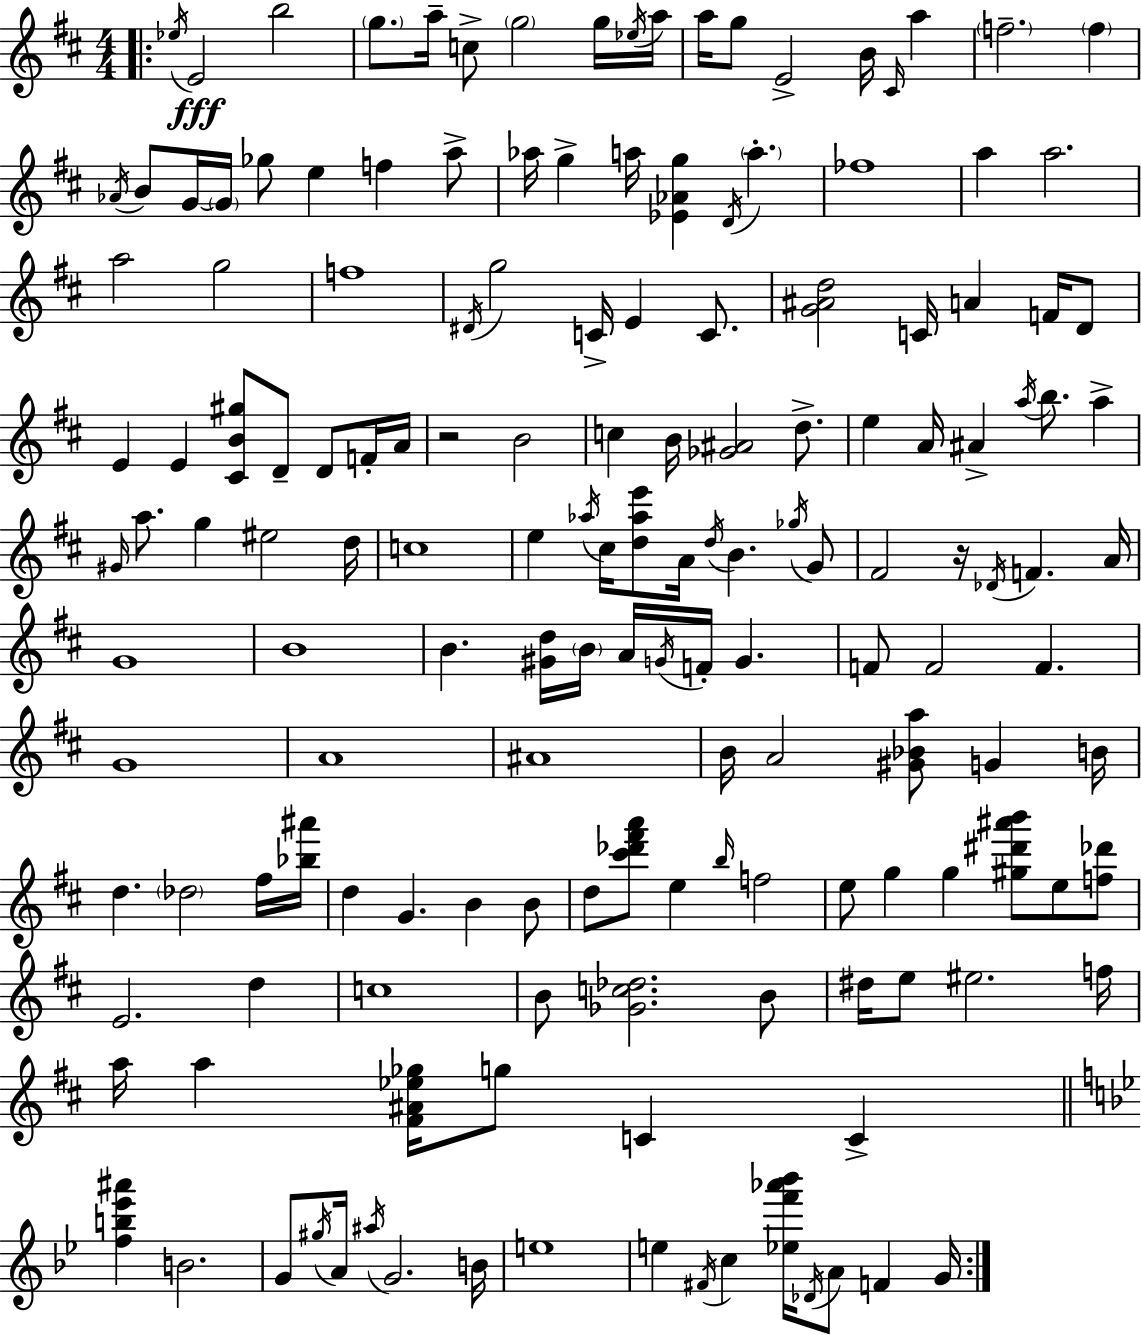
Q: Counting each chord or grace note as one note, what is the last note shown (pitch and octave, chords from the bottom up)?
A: G4